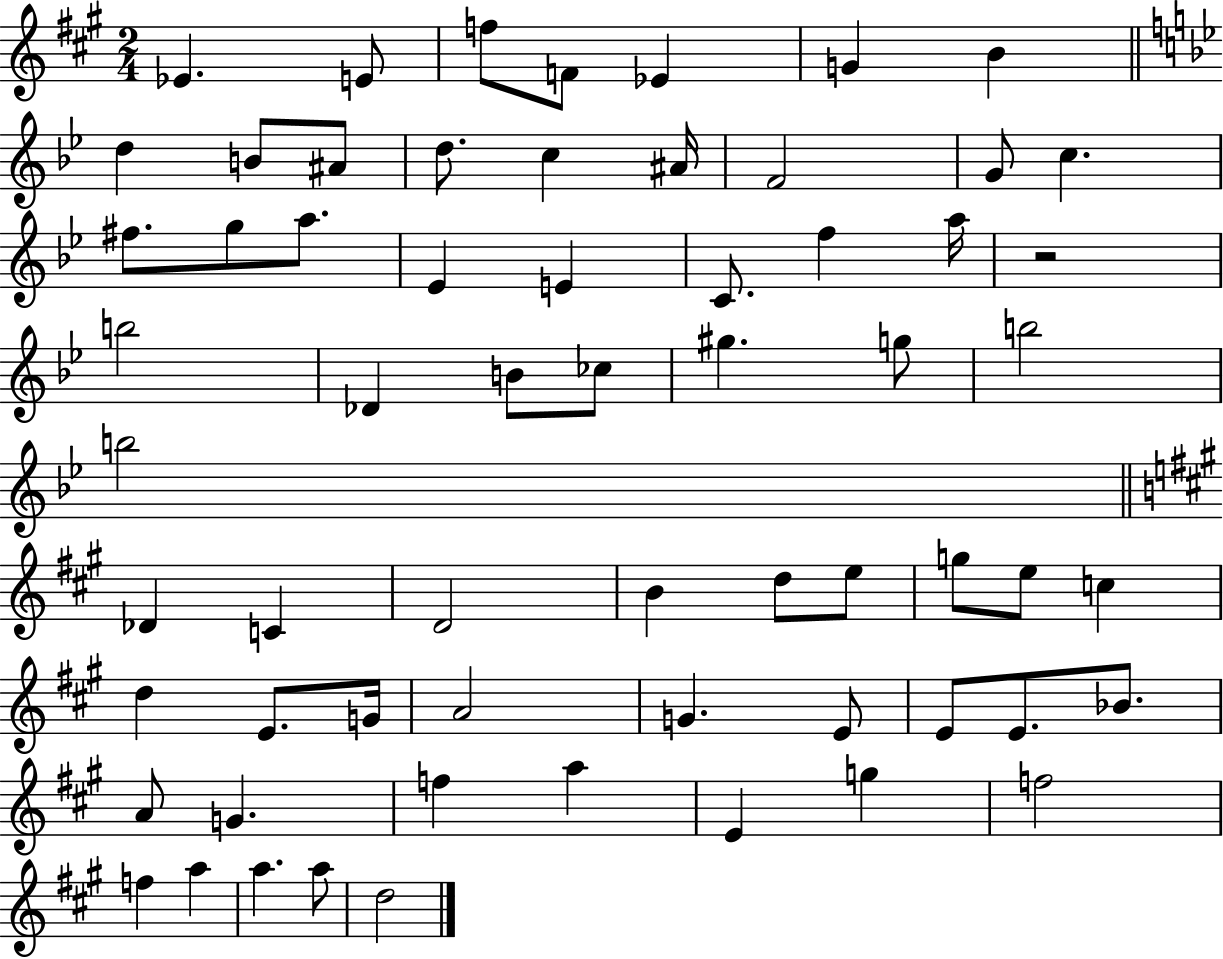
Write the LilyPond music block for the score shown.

{
  \clef treble
  \numericTimeSignature
  \time 2/4
  \key a \major
  ees'4. e'8 | f''8 f'8 ees'4 | g'4 b'4 | \bar "||" \break \key bes \major d''4 b'8 ais'8 | d''8. c''4 ais'16 | f'2 | g'8 c''4. | \break fis''8. g''8 a''8. | ees'4 e'4 | c'8. f''4 a''16 | r2 | \break b''2 | des'4 b'8 ces''8 | gis''4. g''8 | b''2 | \break b''2 | \bar "||" \break \key a \major des'4 c'4 | d'2 | b'4 d''8 e''8 | g''8 e''8 c''4 | \break d''4 e'8. g'16 | a'2 | g'4. e'8 | e'8 e'8. bes'8. | \break a'8 g'4. | f''4 a''4 | e'4 g''4 | f''2 | \break f''4 a''4 | a''4. a''8 | d''2 | \bar "|."
}